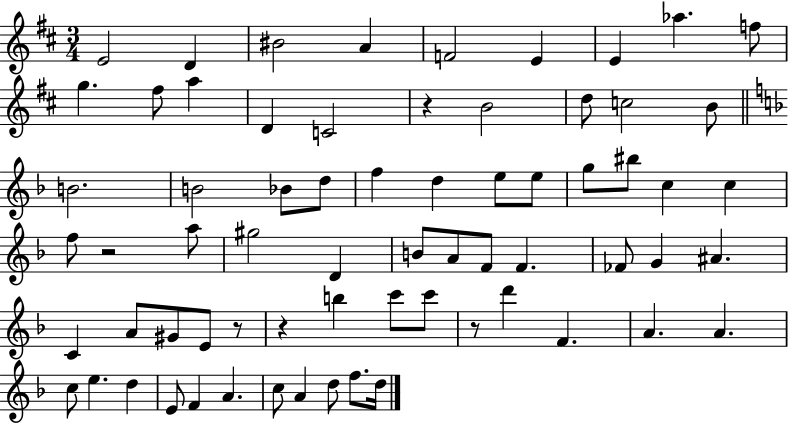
{
  \clef treble
  \numericTimeSignature
  \time 3/4
  \key d \major
  e'2 d'4 | bis'2 a'4 | f'2 e'4 | e'4 aes''4. f''8 | \break g''4. fis''8 a''4 | d'4 c'2 | r4 b'2 | d''8 c''2 b'8 | \break \bar "||" \break \key f \major b'2. | b'2 bes'8 d''8 | f''4 d''4 e''8 e''8 | g''8 bis''8 c''4 c''4 | \break f''8 r2 a''8 | gis''2 d'4 | b'8 a'8 f'8 f'4. | fes'8 g'4 ais'4. | \break c'4 a'8 gis'8 e'8 r8 | r4 b''4 c'''8 c'''8 | r8 d'''4 f'4. | a'4. a'4. | \break c''8 e''4. d''4 | e'8 f'4 a'4. | c''8 a'4 d''8 f''8. d''16 | \bar "|."
}